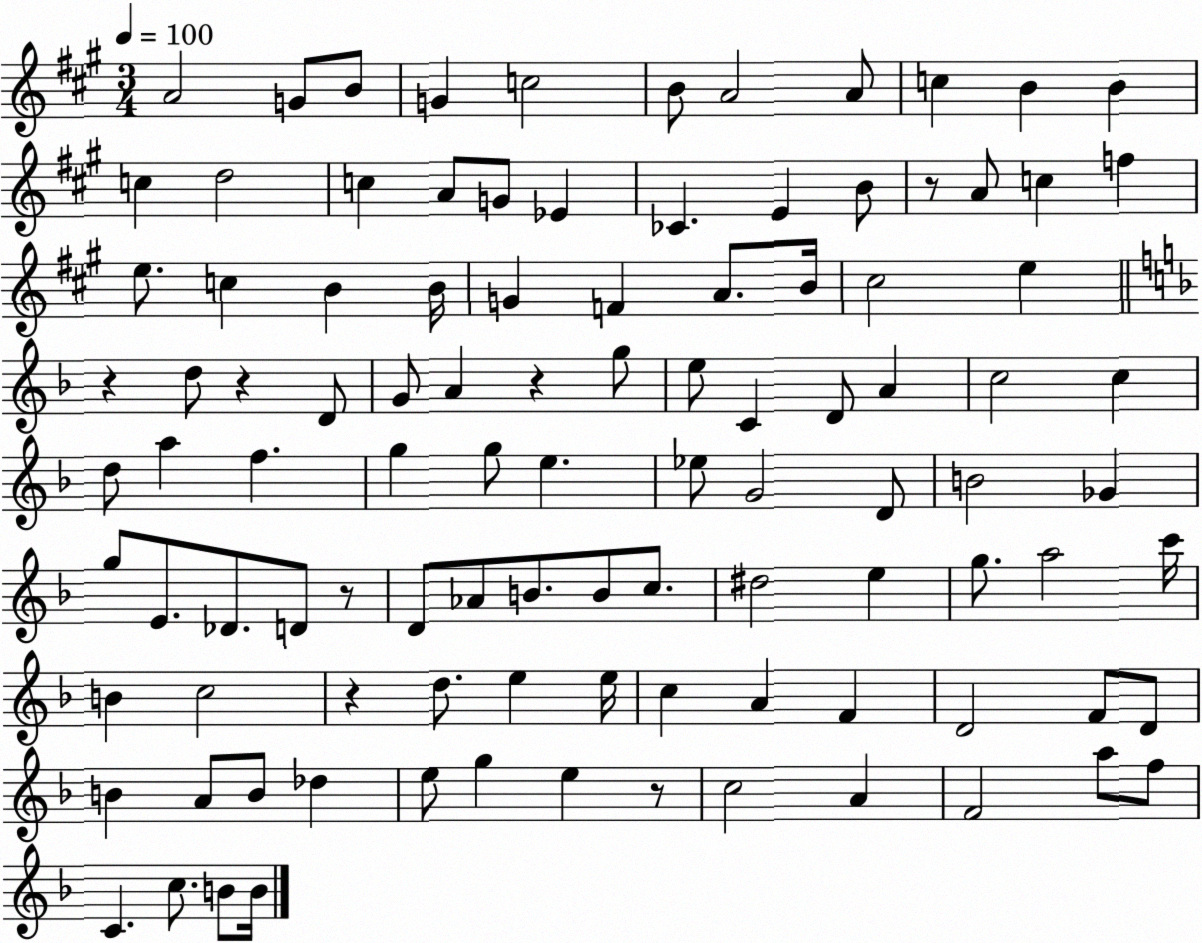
X:1
T:
M:3/4
L:1/8
Q:1/4=100
K:A
A4 =G B | =G2 =c4 | B A4 A | =c2 B2 B2 |
=c2 d4 | =c2 A =G _E2 | _C3 E2 B | z A =c2 =f2 |
e3/2 =c2 B2 B/2 | =G2 =F2 A3/2 B/2 | c4 e2 ||
K:F
z2 d z2 D | G A2 z2 g | e C2 D A2 | c4 c2 |
d a2 f3 | g2 g e3 | _e G4 D | =B4 _G2 |
g E3/2 _D3/2 =D z | D _A =B3/2 =B c3/2 | ^d4 e2 | g3/2 a4 c'/2 |
=B2 c4 | z2 d3/2 e2 e/2 | c2 A2 F2 | D4 F D |
=B2 A =B _d2 | e g2 e2 z | c4 A2 | F4 a f |
C3 c3/2 =B =B/2 |]